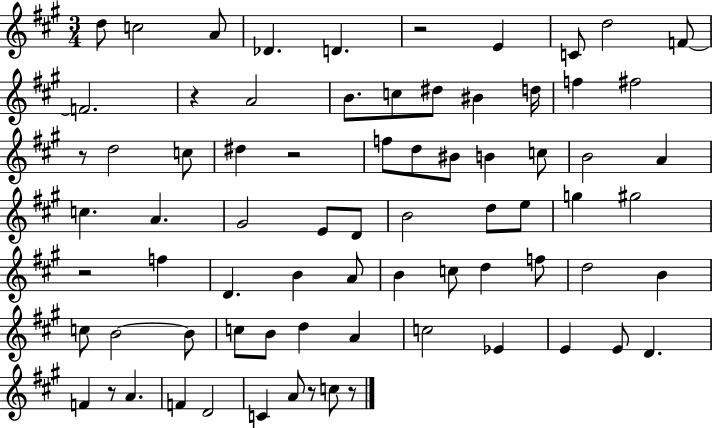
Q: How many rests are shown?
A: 8